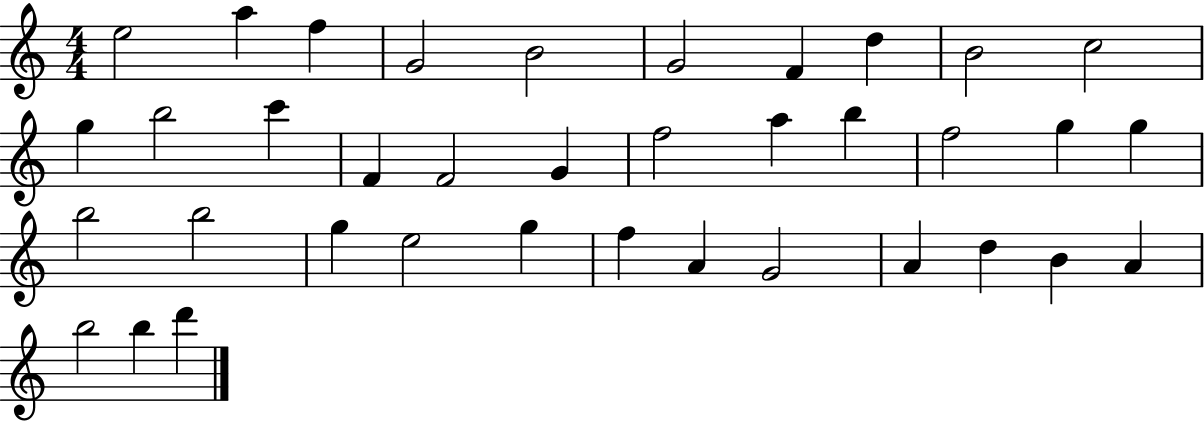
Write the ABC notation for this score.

X:1
T:
M:4/4
L:1/8
K:C
e4 a2 f2 | G4 B4 | G4 F2 d2 | B4 c4 |
g2 b4 c'2 | F2 F4 G2 | f4 a2 b2 | f4 g2 g2 |
b4 b4 | g2 e4 g2 | f2 A2 G4 | A2 d2 B2 A2 |
b4 b2 d'2 |]